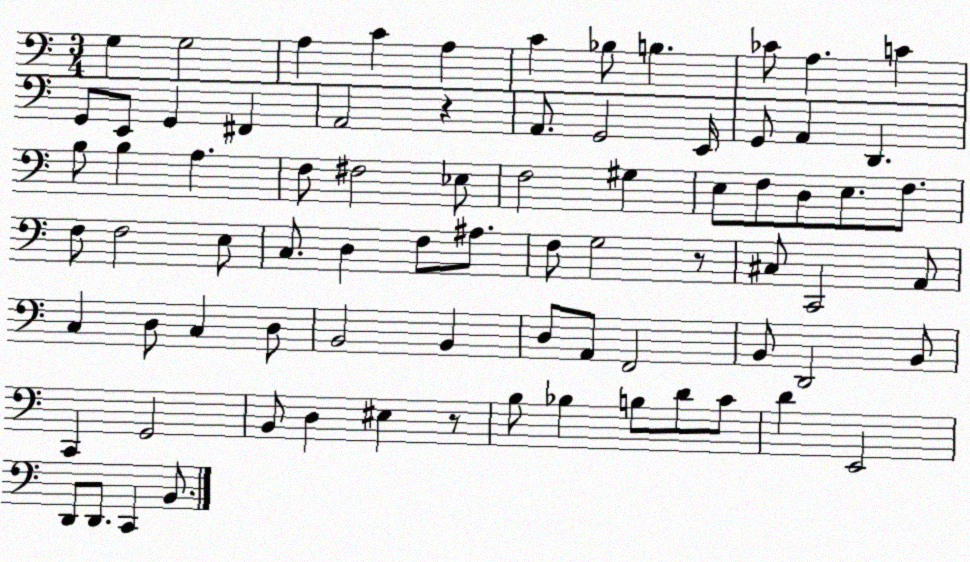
X:1
T:
M:3/4
L:1/8
K:C clef=bass
G,2 G,4 | A,2 C2 A,2 | C2 _B, =B,3 | _C A,3 =C2 |
G,, E,, G,,2 ^F,,2 | A,,4 z2 | A,,3/2 G,,4 E,,/2 | G,, A,,2 D,,3 |
B, B,2 A,3 | F, ^F,4 _E, | F,4 ^G,2 | E, F, D, E,3/2 F,3/2 |
F, F,4 E, | C,3/2 D,2 F, ^A,3/2 | F, G,4 z | ^C, =C,,4 A,, |
C,2 D, C,2 D, | B,,4 B,,2 | D, A,, F,,4 | B,, D,,4 B,, |
C,,2 G,,4 | B,, D,2 ^E,2 z | B, _B,2 =B, D C | D2 E,,4 |
D,, D,,3/2 C,,2 B,,3/2 |]